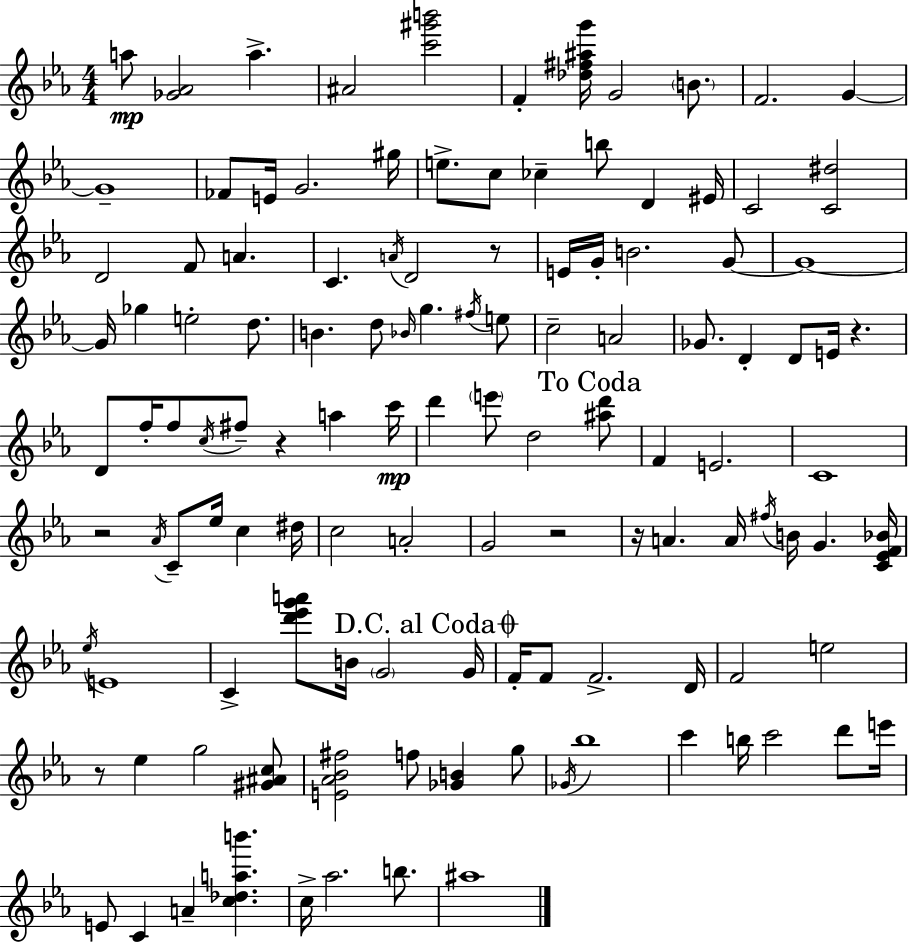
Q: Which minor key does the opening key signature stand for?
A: C minor